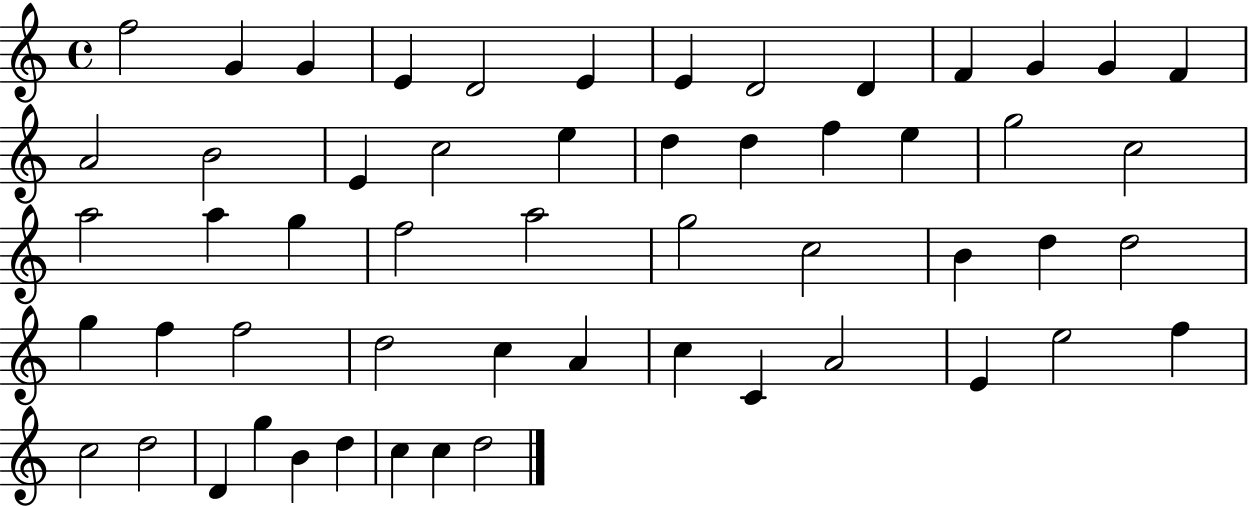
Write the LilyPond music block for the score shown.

{
  \clef treble
  \time 4/4
  \defaultTimeSignature
  \key c \major
  f''2 g'4 g'4 | e'4 d'2 e'4 | e'4 d'2 d'4 | f'4 g'4 g'4 f'4 | \break a'2 b'2 | e'4 c''2 e''4 | d''4 d''4 f''4 e''4 | g''2 c''2 | \break a''2 a''4 g''4 | f''2 a''2 | g''2 c''2 | b'4 d''4 d''2 | \break g''4 f''4 f''2 | d''2 c''4 a'4 | c''4 c'4 a'2 | e'4 e''2 f''4 | \break c''2 d''2 | d'4 g''4 b'4 d''4 | c''4 c''4 d''2 | \bar "|."
}